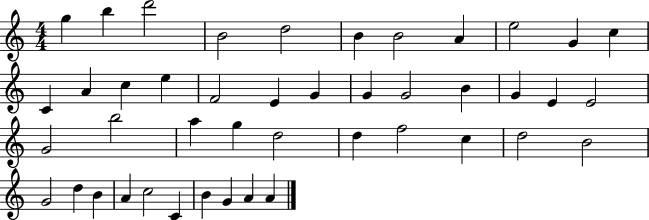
X:1
T:
M:4/4
L:1/8
K:C
g2 b2 d'4 | B4 d4 | B2 B4 A2 | e4 G2 c2 |
C2 A2 c2 e2 | F4 E2 G2 | G2 G4 B2 | G2 E2 E4 |
G4 b4 | a2 g2 d4 | d2 f4 c2 | d4 B4 |
G4 d2 B2 | A2 c4 C2 | B2 G2 A2 A2 |]